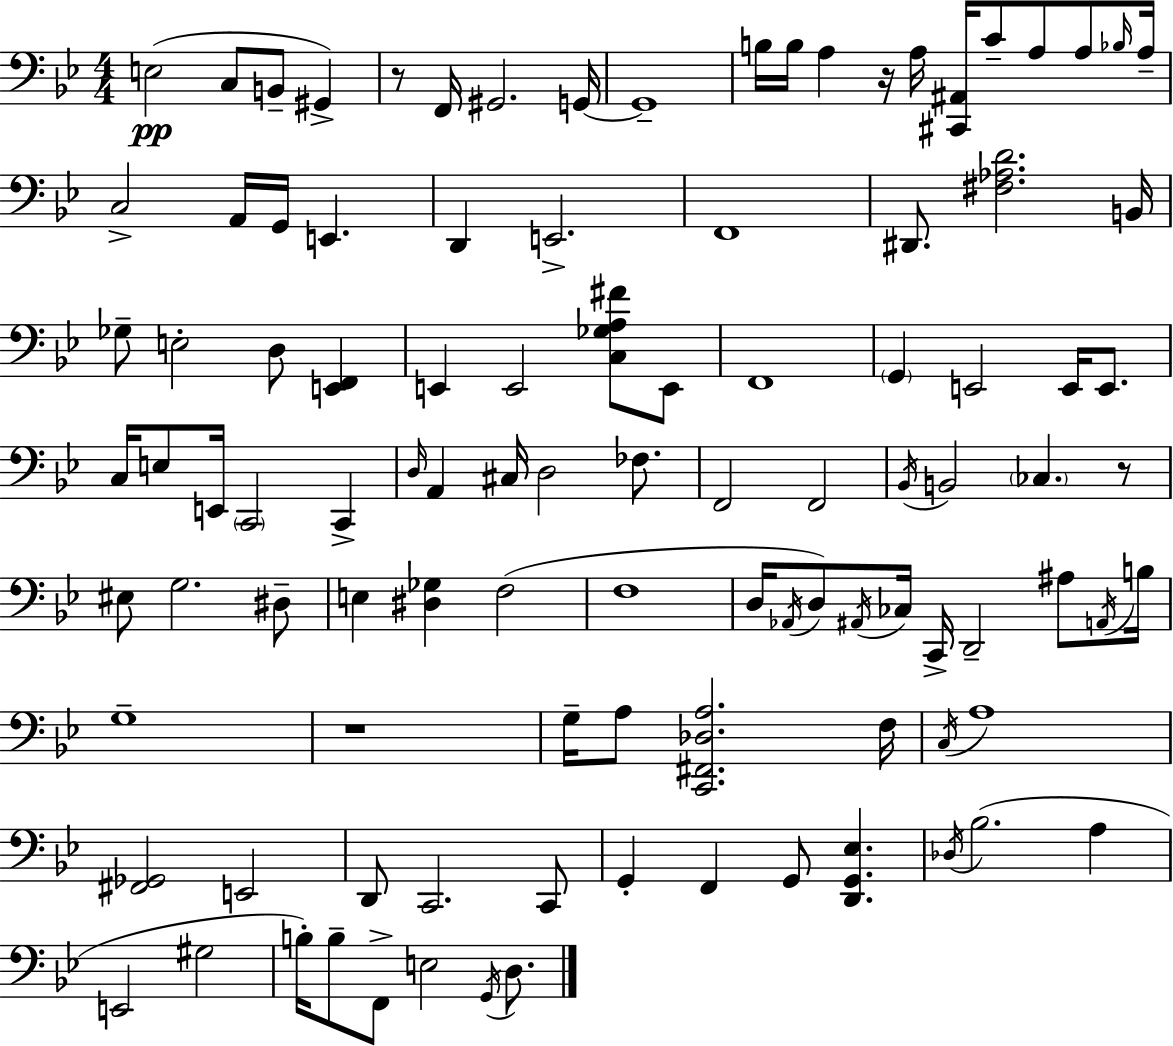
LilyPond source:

{
  \clef bass
  \numericTimeSignature
  \time 4/4
  \key bes \major
  e2(\pp c8 b,8-- gis,4->) | r8 f,16 gis,2. g,16~ | g,1-- | b16 b16 a4 r16 a16 <cis, ais,>16 c'8-- a8 a8 \grace { bes16 } a16-- | \break c2-> a,16 g,16 e,4. | d,4 e,2.-> | f,1 | dis,8. <fis aes d'>2. b,16 | \break ges8-- e2-. d8 <e, f,>4 | e,4 e,2 <c ges a fis'>8 e,8 | f,1 | \parenthesize g,4 e,2 e,16 e,8. | \break c16 e8 e,16 \parenthesize c,2 c,4-> | \grace { d16 } a,4 cis16 d2 fes8. | f,2 f,2 | \acciaccatura { bes,16 } b,2 \parenthesize ces4. r8 | \break eis8 g2. dis8-- | e4 <dis ges>4 f2( | f1 | d16 \acciaccatura { aes,16 } d8) \acciaccatura { ais,16 } ces16 c,16-> d,2-- ais8 \acciaccatura { a,16 } b16 | \break g1-- | r1 | g16-- a8 <c, fis, des a>2. f16 | \acciaccatura { c16 } a1 | \break <fis, ges,>2 e,2 | d,8 c,2. c,8 | g,4-. f,4 g,8 <d, g, ees>4. | \acciaccatura { des16 }( bes2. a4 | \break e,2 gis2 | b16-.) b8-- f,8-> e2 \acciaccatura { g,16 } d8. | \bar "|."
}